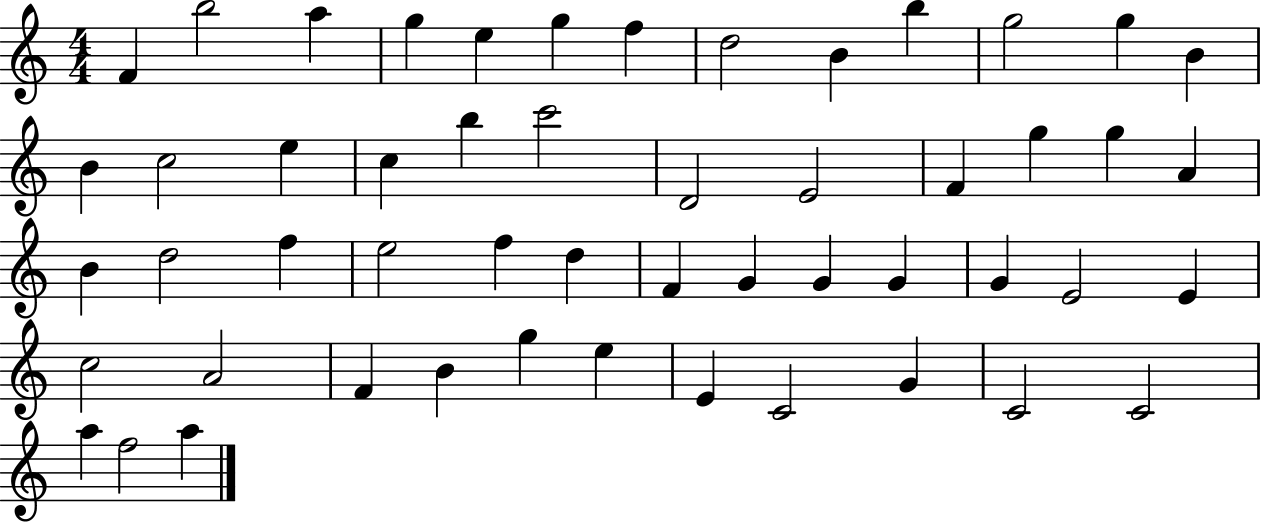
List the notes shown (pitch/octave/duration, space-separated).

F4/q B5/h A5/q G5/q E5/q G5/q F5/q D5/h B4/q B5/q G5/h G5/q B4/q B4/q C5/h E5/q C5/q B5/q C6/h D4/h E4/h F4/q G5/q G5/q A4/q B4/q D5/h F5/q E5/h F5/q D5/q F4/q G4/q G4/q G4/q G4/q E4/h E4/q C5/h A4/h F4/q B4/q G5/q E5/q E4/q C4/h G4/q C4/h C4/h A5/q F5/h A5/q